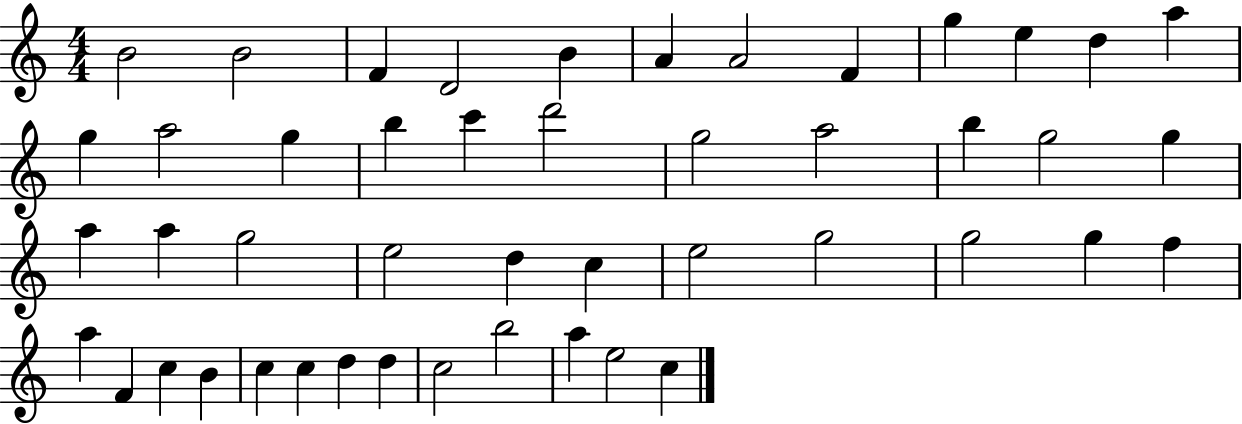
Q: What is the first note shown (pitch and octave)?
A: B4